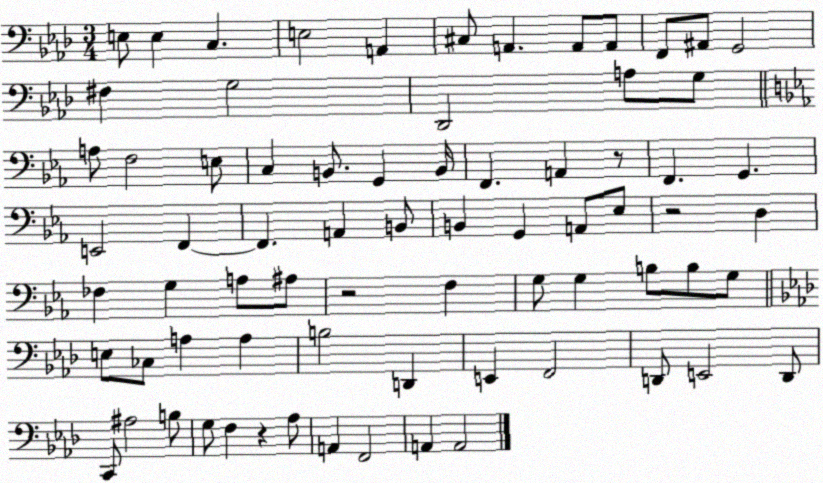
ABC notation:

X:1
T:
M:3/4
L:1/8
K:Ab clef=bass
=E, =E,2 C,3 | =E,4 =A,,2 | ^C, =A,,3 =A,, =A,, | F,, ^A,, G,,4 |
^F,2 G,4 | D,,4 =A, G, ||
K:Eb clef=bass
=A, F,4 =E, | C,2 =B,,3/2 G,,2 =B,,/2 | F,,3 =A,,2 z | F,,3 G,,3 |
=E,,4 F,,2- | F,,3 =A,,2 =B,, | =B,,2 G,,2 =A,, E, | z4 D,2 |
_F,2 G,2 =A, ^A, | z4 F,2 | G, G,2 =B, =B, G, ||
K:Ab clef=bass
=E, _C, =A,2 =A,2 | =B,4 =D,,2 | =E,,2 F,,4 | =D,, =E,,4 =D,, |
C,, ^A,4 =B, | G, F,2 z2 A, | =A,,2 F,,4 | =A,,2 =A,,4 |]